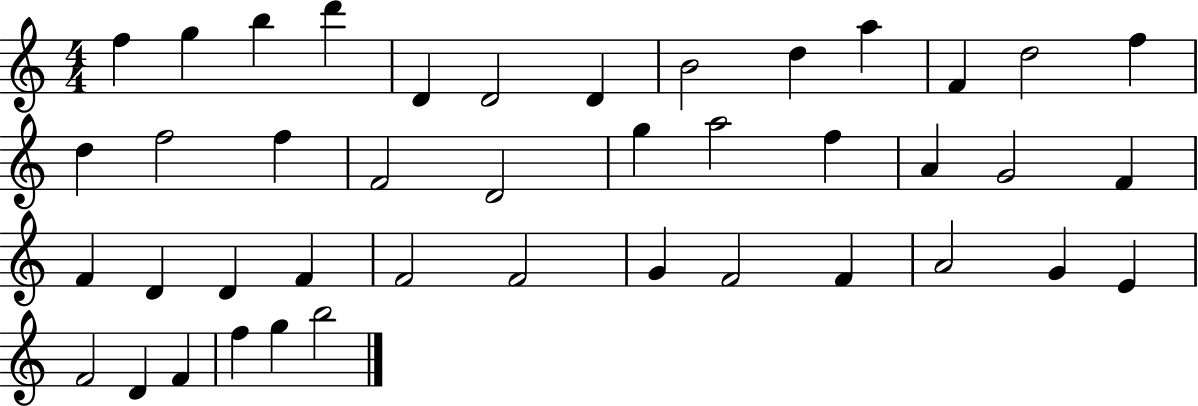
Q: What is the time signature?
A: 4/4